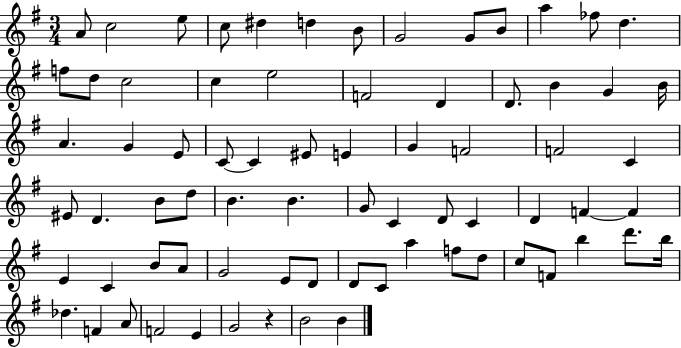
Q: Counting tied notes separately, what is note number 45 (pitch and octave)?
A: C4